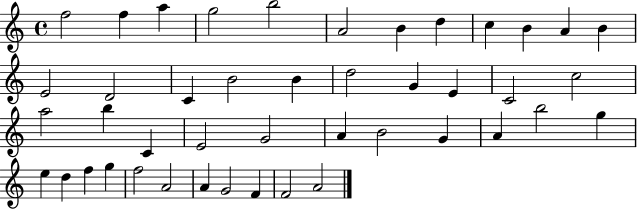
{
  \clef treble
  \time 4/4
  \defaultTimeSignature
  \key c \major
  f''2 f''4 a''4 | g''2 b''2 | a'2 b'4 d''4 | c''4 b'4 a'4 b'4 | \break e'2 d'2 | c'4 b'2 b'4 | d''2 g'4 e'4 | c'2 c''2 | \break a''2 b''4 c'4 | e'2 g'2 | a'4 b'2 g'4 | a'4 b''2 g''4 | \break e''4 d''4 f''4 g''4 | f''2 a'2 | a'4 g'2 f'4 | f'2 a'2 | \break \bar "|."
}